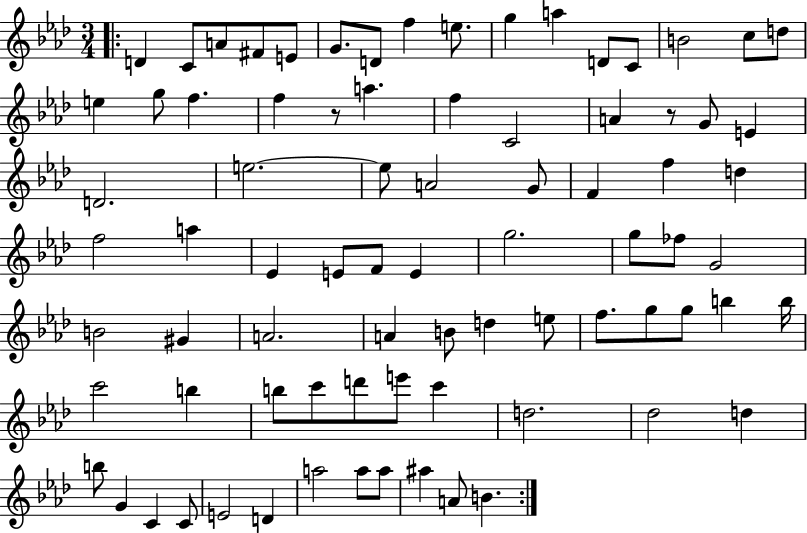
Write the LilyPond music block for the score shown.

{
  \clef treble
  \numericTimeSignature
  \time 3/4
  \key aes \major
  \repeat volta 2 { \bar ".|:" d'4 c'8 a'8 fis'8 e'8 | g'8. d'8 f''4 e''8. | g''4 a''4 d'8 c'8 | b'2 c''8 d''8 | \break e''4 g''8 f''4. | f''4 r8 a''4. | f''4 c'2 | a'4 r8 g'8 e'4 | \break d'2. | e''2.~ | e''8 a'2 g'8 | f'4 f''4 d''4 | \break f''2 a''4 | ees'4 e'8 f'8 e'4 | g''2. | g''8 fes''8 g'2 | \break b'2 gis'4 | a'2. | a'4 b'8 d''4 e''8 | f''8. g''8 g''8 b''4 b''16 | \break c'''2 b''4 | b''8 c'''8 d'''8 e'''8 c'''4 | d''2. | des''2 d''4 | \break b''8 g'4 c'4 c'8 | e'2 d'4 | a''2 a''8 a''8 | ais''4 a'8 b'4. | \break }
}